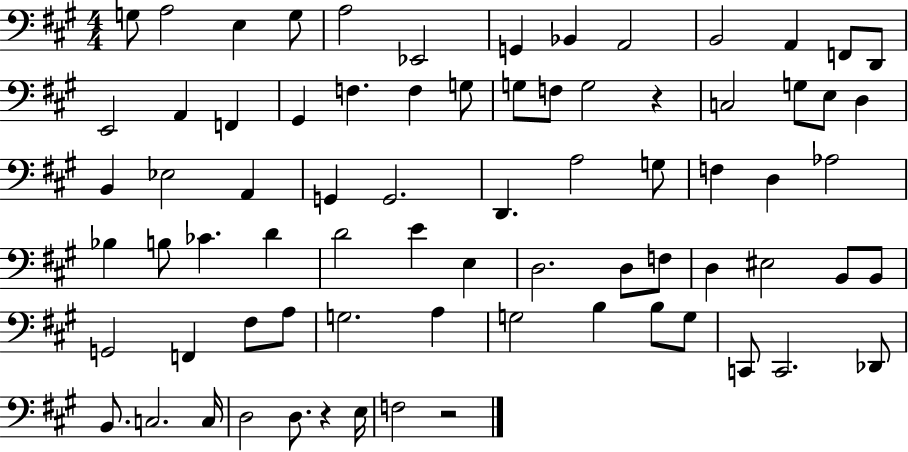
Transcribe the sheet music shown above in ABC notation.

X:1
T:
M:4/4
L:1/8
K:A clef=bass
=G, A,4 E,2 =G, | A,4 _E,,4 | =G,,2 _B,,2 A,,4 | B,,4 A,,2 =F,, D,, |
E,,4 A,,2 =F,,2 | G,,2 =F,3 =F,2 =G, | =G, =F, =G,4 z2 | =C,4 =G, E, D,2 |
B,,2 _E,4 A,,2 | =G,,2 =G,,6 | D,,3 A,4 =G, | =F,2 D,2 _A,4 |
_B,2 =B, _C3 D2 | D4 E2 E,2 | D,6 D, =F, | D,2 ^E,4 B,, B,, |
=G,,4 =F,,2 ^F, A, | =G,6 A,2 | =G,4 B,2 B, =G, | =C,, =C,,6 _D,, |
B,,3/2 =C,6 =C,/2 | D,4 D,3/2 z2 E,/2 | =F,4 z4 |]